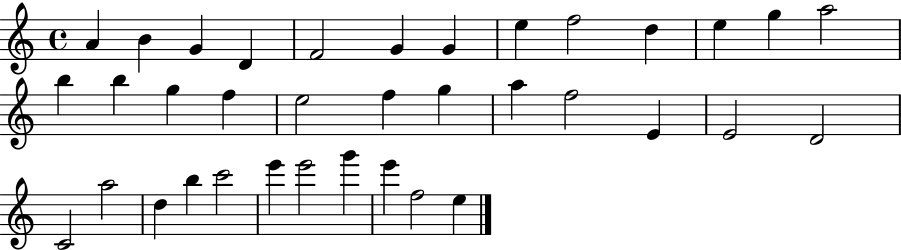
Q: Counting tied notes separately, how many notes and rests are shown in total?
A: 36